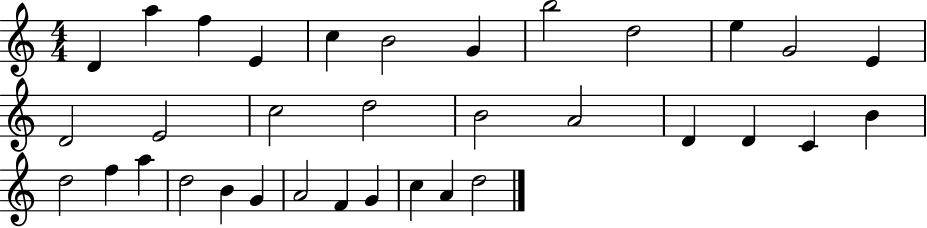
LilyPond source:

{
  \clef treble
  \numericTimeSignature
  \time 4/4
  \key c \major
  d'4 a''4 f''4 e'4 | c''4 b'2 g'4 | b''2 d''2 | e''4 g'2 e'4 | \break d'2 e'2 | c''2 d''2 | b'2 a'2 | d'4 d'4 c'4 b'4 | \break d''2 f''4 a''4 | d''2 b'4 g'4 | a'2 f'4 g'4 | c''4 a'4 d''2 | \break \bar "|."
}